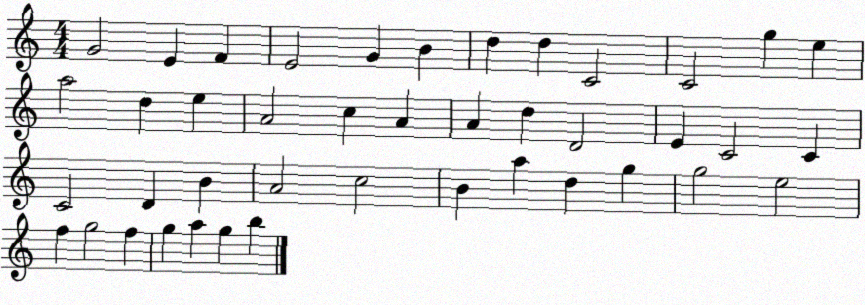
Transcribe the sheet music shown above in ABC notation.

X:1
T:
M:4/4
L:1/8
K:C
G4 E2 F2 | E4 G2 B2 | d2 d2 C4 | C4 g2 e2 |
a4 d2 e2 | A4 c2 A2 | A2 d2 D4 | E2 C4 C2 |
C4 D2 B2 | A4 c4 | B2 a2 d2 g2 | g4 e4 |
f2 g4 f2 | g2 a2 g2 b2 |]